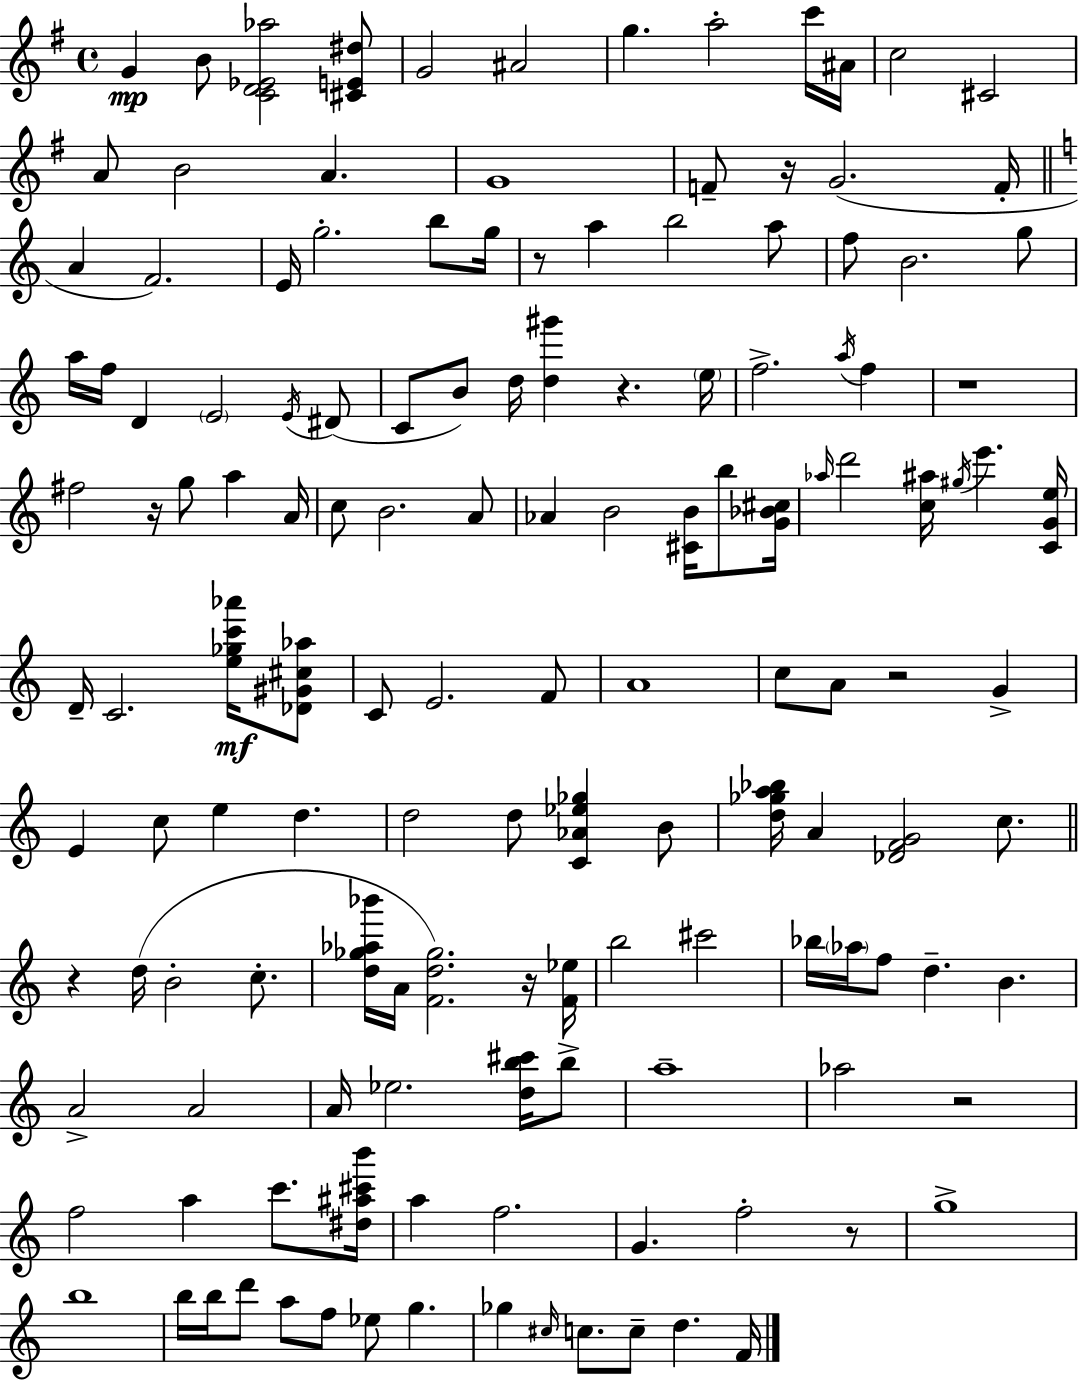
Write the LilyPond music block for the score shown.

{
  \clef treble
  \time 4/4
  \defaultTimeSignature
  \key e \minor
  g'4\mp b'8 <c' d' ees' aes''>2 <cis' e' dis''>8 | g'2 ais'2 | g''4. a''2-. c'''16 ais'16 | c''2 cis'2 | \break a'8 b'2 a'4. | g'1 | f'8-- r16 g'2.( f'16-. | \bar "||" \break \key c \major a'4 f'2.) | e'16 g''2.-. b''8 g''16 | r8 a''4 b''2 a''8 | f''8 b'2. g''8 | \break a''16 f''16 d'4 \parenthesize e'2 \acciaccatura { e'16 } dis'8( | c'8 b'8) d''16 <d'' gis'''>4 r4. \parenthesize e''16 | f''2.-> \acciaccatura { a''16 } f''4 | r1 | \break fis''2 r16 g''8 a''4 a'16 | c''8 b'2. a'8 | aes'4 b'2 <cis' b'>16 b''8 <g' bes' cis''>16 | \grace { aes''16 } d'''2 <c'' ais''>16 \acciaccatura { gis''16 } e'''4. <c' g' e''>16 | \break d'16-- c'2. <e'' ges'' c''' aes'''>16\mf <des' gis' cis'' aes''>8 | c'8 e'2. f'8 | a'1 | c''8 a'8 r2 g'4-> | \break e'4 c''8 e''4 d''4. | d''2 d''8 <c' aes' ees'' ges''>4 b'8 | <d'' ges'' a'' bes''>16 a'4 <des' f' g'>2 c''8. | \bar "||" \break \key c \major r4 d''16( b'2-. c''8.-. | <d'' ges'' aes'' bes'''>16 a'16 <f' d'' ges''>2.) r16 <f' ees''>16 | b''2 cis'''2 | bes''16 \parenthesize aes''16 f''8 d''4.-- b'4. | \break a'2-> a'2 | a'16 ees''2. <d'' b'' cis'''>16 b''8-> | a''1-- | aes''2 r2 | \break f''2 a''4 c'''8. <dis'' ais'' cis''' b'''>16 | a''4 f''2. | g'4. f''2-. r8 | g''1-> | \break b''1 | b''16 b''16 d'''8 a''8 f''8 ees''8 g''4. | ges''4 \grace { cis''16 } c''8. c''8-- d''4. f'16 | \bar "|."
}